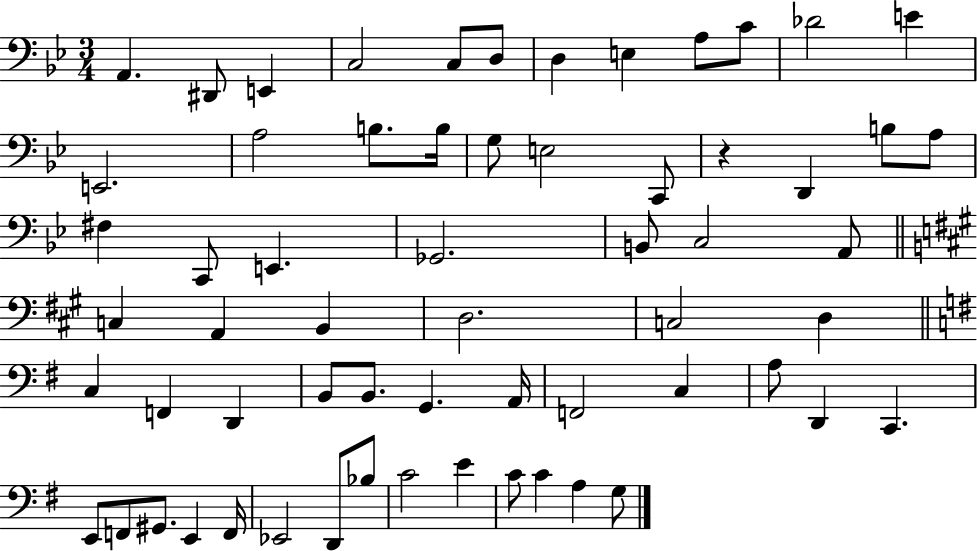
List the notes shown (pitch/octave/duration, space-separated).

A2/q. D#2/e E2/q C3/h C3/e D3/e D3/q E3/q A3/e C4/e Db4/h E4/q E2/h. A3/h B3/e. B3/s G3/e E3/h C2/e R/q D2/q B3/e A3/e F#3/q C2/e E2/q. Gb2/h. B2/e C3/h A2/e C3/q A2/q B2/q D3/h. C3/h D3/q C3/q F2/q D2/q B2/e B2/e. G2/q. A2/s F2/h C3/q A3/e D2/q C2/q. E2/e F2/e G#2/e. E2/q F2/s Eb2/h D2/e Bb3/e C4/h E4/q C4/e C4/q A3/q G3/e